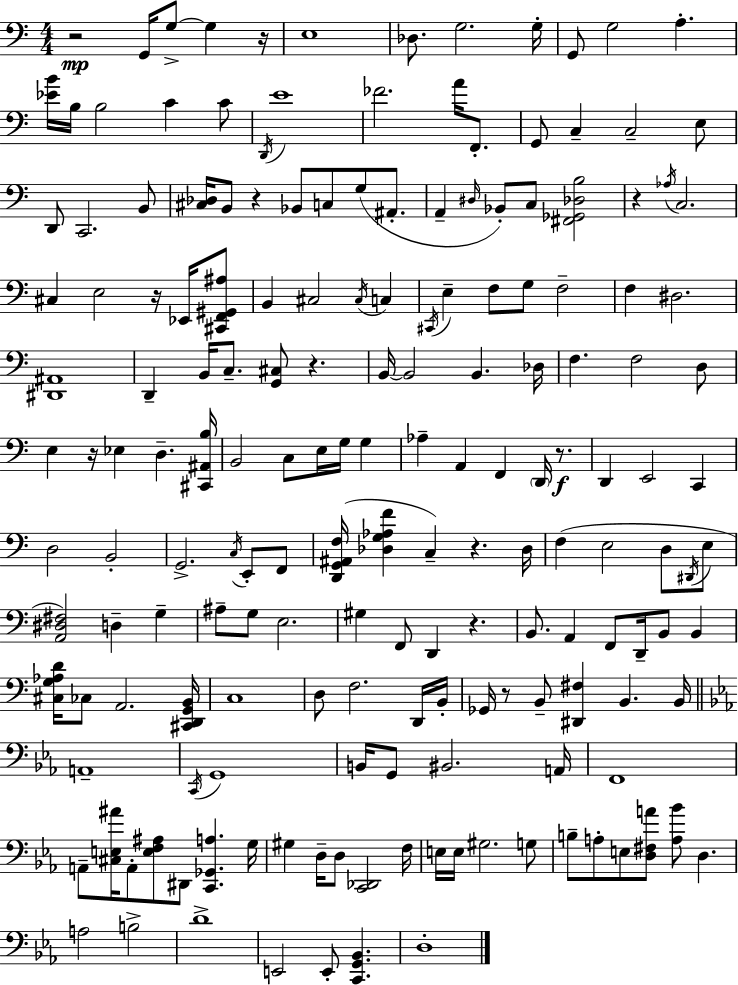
{
  \clef bass
  \numericTimeSignature
  \time 4/4
  \key c \major
  r2\mp g,16 g8->~ g4 r16 | e1 | des8. g2. g16-. | g,8 g2 a4.-. | \break <ees' b'>16 b16 b2 c'4 c'8 | \acciaccatura { d,16 } e'1 | fes'2. a'16 f,8.-. | g,8 c4-- c2-- e8 | \break d,8 c,2. b,8 | <cis des>16 b,8 r4 bes,8 c8 g8( ais,8.-. | a,4-- \grace { dis16 } bes,8-.) c8 <fis, ges, des b>2 | r4 \acciaccatura { aes16 } c2. | \break cis4 e2 r16 ees,16 <cis, f, gis, ais>8 | b,4 cis2 \acciaccatura { cis16 } c4 | \acciaccatura { cis,16 } e4-- f8 g8 f2-- | f4 dis2. | \break <dis, ais,>1 | d,4-- b,16 c8.-- <g, cis>8 r4. | b,16~ b,2 b,4. des16 | f4. f2 d8 | \break e4 r16 ees4 d4.-- <cis, ais, b>16 | b,2 c8 e16 g16 g4 | aes4-- a,4 f,4 \parenthesize d,16 r8.\f | d,4 e,2 c,4 | \break d2 b,2-. | g,2.-> \acciaccatura { c16 } e,8-. f,8 | <d, g, ais, f>16( <des g aes f'>4 c4--) r4. des16 | f4( e2 d8 \acciaccatura { dis,16 } e8 | \break <a, dis fis>2) d4-- g4-- | ais8-- g8 e2. | gis4 f,8 d,4 r4. | b,8. a,4 f,8 d,16-- b,8 b,4 | \break <cis g aes d'>16 ces8 a,2. <cis, d, g, b,>16 | c1 | d8 f2. d,16 b,16-. | ges,16 r8 b,8-- <dis, fis>4 b,4. b,16 | \break \bar "||" \break \key ees \major a,1-- | \acciaccatura { c,16 } g,1 | b,16 g,8 bis,2. a,16 | f,1 | \break a,8-- <cis e ais'>16 a,8-. <e f ais>8 dis,8 <c, ges, a>4. g16 | gis4 d16-- d8 <c, des,>2 f16 | e16 e16 gis2. g8 | b8-- a8-. e8 <d fis a'>8 <a bes'>8 d4. | \break a2 b2-> | d'1-> | e,2 e,8-. <c, g, bes,>4. | d1-. | \break \bar "|."
}